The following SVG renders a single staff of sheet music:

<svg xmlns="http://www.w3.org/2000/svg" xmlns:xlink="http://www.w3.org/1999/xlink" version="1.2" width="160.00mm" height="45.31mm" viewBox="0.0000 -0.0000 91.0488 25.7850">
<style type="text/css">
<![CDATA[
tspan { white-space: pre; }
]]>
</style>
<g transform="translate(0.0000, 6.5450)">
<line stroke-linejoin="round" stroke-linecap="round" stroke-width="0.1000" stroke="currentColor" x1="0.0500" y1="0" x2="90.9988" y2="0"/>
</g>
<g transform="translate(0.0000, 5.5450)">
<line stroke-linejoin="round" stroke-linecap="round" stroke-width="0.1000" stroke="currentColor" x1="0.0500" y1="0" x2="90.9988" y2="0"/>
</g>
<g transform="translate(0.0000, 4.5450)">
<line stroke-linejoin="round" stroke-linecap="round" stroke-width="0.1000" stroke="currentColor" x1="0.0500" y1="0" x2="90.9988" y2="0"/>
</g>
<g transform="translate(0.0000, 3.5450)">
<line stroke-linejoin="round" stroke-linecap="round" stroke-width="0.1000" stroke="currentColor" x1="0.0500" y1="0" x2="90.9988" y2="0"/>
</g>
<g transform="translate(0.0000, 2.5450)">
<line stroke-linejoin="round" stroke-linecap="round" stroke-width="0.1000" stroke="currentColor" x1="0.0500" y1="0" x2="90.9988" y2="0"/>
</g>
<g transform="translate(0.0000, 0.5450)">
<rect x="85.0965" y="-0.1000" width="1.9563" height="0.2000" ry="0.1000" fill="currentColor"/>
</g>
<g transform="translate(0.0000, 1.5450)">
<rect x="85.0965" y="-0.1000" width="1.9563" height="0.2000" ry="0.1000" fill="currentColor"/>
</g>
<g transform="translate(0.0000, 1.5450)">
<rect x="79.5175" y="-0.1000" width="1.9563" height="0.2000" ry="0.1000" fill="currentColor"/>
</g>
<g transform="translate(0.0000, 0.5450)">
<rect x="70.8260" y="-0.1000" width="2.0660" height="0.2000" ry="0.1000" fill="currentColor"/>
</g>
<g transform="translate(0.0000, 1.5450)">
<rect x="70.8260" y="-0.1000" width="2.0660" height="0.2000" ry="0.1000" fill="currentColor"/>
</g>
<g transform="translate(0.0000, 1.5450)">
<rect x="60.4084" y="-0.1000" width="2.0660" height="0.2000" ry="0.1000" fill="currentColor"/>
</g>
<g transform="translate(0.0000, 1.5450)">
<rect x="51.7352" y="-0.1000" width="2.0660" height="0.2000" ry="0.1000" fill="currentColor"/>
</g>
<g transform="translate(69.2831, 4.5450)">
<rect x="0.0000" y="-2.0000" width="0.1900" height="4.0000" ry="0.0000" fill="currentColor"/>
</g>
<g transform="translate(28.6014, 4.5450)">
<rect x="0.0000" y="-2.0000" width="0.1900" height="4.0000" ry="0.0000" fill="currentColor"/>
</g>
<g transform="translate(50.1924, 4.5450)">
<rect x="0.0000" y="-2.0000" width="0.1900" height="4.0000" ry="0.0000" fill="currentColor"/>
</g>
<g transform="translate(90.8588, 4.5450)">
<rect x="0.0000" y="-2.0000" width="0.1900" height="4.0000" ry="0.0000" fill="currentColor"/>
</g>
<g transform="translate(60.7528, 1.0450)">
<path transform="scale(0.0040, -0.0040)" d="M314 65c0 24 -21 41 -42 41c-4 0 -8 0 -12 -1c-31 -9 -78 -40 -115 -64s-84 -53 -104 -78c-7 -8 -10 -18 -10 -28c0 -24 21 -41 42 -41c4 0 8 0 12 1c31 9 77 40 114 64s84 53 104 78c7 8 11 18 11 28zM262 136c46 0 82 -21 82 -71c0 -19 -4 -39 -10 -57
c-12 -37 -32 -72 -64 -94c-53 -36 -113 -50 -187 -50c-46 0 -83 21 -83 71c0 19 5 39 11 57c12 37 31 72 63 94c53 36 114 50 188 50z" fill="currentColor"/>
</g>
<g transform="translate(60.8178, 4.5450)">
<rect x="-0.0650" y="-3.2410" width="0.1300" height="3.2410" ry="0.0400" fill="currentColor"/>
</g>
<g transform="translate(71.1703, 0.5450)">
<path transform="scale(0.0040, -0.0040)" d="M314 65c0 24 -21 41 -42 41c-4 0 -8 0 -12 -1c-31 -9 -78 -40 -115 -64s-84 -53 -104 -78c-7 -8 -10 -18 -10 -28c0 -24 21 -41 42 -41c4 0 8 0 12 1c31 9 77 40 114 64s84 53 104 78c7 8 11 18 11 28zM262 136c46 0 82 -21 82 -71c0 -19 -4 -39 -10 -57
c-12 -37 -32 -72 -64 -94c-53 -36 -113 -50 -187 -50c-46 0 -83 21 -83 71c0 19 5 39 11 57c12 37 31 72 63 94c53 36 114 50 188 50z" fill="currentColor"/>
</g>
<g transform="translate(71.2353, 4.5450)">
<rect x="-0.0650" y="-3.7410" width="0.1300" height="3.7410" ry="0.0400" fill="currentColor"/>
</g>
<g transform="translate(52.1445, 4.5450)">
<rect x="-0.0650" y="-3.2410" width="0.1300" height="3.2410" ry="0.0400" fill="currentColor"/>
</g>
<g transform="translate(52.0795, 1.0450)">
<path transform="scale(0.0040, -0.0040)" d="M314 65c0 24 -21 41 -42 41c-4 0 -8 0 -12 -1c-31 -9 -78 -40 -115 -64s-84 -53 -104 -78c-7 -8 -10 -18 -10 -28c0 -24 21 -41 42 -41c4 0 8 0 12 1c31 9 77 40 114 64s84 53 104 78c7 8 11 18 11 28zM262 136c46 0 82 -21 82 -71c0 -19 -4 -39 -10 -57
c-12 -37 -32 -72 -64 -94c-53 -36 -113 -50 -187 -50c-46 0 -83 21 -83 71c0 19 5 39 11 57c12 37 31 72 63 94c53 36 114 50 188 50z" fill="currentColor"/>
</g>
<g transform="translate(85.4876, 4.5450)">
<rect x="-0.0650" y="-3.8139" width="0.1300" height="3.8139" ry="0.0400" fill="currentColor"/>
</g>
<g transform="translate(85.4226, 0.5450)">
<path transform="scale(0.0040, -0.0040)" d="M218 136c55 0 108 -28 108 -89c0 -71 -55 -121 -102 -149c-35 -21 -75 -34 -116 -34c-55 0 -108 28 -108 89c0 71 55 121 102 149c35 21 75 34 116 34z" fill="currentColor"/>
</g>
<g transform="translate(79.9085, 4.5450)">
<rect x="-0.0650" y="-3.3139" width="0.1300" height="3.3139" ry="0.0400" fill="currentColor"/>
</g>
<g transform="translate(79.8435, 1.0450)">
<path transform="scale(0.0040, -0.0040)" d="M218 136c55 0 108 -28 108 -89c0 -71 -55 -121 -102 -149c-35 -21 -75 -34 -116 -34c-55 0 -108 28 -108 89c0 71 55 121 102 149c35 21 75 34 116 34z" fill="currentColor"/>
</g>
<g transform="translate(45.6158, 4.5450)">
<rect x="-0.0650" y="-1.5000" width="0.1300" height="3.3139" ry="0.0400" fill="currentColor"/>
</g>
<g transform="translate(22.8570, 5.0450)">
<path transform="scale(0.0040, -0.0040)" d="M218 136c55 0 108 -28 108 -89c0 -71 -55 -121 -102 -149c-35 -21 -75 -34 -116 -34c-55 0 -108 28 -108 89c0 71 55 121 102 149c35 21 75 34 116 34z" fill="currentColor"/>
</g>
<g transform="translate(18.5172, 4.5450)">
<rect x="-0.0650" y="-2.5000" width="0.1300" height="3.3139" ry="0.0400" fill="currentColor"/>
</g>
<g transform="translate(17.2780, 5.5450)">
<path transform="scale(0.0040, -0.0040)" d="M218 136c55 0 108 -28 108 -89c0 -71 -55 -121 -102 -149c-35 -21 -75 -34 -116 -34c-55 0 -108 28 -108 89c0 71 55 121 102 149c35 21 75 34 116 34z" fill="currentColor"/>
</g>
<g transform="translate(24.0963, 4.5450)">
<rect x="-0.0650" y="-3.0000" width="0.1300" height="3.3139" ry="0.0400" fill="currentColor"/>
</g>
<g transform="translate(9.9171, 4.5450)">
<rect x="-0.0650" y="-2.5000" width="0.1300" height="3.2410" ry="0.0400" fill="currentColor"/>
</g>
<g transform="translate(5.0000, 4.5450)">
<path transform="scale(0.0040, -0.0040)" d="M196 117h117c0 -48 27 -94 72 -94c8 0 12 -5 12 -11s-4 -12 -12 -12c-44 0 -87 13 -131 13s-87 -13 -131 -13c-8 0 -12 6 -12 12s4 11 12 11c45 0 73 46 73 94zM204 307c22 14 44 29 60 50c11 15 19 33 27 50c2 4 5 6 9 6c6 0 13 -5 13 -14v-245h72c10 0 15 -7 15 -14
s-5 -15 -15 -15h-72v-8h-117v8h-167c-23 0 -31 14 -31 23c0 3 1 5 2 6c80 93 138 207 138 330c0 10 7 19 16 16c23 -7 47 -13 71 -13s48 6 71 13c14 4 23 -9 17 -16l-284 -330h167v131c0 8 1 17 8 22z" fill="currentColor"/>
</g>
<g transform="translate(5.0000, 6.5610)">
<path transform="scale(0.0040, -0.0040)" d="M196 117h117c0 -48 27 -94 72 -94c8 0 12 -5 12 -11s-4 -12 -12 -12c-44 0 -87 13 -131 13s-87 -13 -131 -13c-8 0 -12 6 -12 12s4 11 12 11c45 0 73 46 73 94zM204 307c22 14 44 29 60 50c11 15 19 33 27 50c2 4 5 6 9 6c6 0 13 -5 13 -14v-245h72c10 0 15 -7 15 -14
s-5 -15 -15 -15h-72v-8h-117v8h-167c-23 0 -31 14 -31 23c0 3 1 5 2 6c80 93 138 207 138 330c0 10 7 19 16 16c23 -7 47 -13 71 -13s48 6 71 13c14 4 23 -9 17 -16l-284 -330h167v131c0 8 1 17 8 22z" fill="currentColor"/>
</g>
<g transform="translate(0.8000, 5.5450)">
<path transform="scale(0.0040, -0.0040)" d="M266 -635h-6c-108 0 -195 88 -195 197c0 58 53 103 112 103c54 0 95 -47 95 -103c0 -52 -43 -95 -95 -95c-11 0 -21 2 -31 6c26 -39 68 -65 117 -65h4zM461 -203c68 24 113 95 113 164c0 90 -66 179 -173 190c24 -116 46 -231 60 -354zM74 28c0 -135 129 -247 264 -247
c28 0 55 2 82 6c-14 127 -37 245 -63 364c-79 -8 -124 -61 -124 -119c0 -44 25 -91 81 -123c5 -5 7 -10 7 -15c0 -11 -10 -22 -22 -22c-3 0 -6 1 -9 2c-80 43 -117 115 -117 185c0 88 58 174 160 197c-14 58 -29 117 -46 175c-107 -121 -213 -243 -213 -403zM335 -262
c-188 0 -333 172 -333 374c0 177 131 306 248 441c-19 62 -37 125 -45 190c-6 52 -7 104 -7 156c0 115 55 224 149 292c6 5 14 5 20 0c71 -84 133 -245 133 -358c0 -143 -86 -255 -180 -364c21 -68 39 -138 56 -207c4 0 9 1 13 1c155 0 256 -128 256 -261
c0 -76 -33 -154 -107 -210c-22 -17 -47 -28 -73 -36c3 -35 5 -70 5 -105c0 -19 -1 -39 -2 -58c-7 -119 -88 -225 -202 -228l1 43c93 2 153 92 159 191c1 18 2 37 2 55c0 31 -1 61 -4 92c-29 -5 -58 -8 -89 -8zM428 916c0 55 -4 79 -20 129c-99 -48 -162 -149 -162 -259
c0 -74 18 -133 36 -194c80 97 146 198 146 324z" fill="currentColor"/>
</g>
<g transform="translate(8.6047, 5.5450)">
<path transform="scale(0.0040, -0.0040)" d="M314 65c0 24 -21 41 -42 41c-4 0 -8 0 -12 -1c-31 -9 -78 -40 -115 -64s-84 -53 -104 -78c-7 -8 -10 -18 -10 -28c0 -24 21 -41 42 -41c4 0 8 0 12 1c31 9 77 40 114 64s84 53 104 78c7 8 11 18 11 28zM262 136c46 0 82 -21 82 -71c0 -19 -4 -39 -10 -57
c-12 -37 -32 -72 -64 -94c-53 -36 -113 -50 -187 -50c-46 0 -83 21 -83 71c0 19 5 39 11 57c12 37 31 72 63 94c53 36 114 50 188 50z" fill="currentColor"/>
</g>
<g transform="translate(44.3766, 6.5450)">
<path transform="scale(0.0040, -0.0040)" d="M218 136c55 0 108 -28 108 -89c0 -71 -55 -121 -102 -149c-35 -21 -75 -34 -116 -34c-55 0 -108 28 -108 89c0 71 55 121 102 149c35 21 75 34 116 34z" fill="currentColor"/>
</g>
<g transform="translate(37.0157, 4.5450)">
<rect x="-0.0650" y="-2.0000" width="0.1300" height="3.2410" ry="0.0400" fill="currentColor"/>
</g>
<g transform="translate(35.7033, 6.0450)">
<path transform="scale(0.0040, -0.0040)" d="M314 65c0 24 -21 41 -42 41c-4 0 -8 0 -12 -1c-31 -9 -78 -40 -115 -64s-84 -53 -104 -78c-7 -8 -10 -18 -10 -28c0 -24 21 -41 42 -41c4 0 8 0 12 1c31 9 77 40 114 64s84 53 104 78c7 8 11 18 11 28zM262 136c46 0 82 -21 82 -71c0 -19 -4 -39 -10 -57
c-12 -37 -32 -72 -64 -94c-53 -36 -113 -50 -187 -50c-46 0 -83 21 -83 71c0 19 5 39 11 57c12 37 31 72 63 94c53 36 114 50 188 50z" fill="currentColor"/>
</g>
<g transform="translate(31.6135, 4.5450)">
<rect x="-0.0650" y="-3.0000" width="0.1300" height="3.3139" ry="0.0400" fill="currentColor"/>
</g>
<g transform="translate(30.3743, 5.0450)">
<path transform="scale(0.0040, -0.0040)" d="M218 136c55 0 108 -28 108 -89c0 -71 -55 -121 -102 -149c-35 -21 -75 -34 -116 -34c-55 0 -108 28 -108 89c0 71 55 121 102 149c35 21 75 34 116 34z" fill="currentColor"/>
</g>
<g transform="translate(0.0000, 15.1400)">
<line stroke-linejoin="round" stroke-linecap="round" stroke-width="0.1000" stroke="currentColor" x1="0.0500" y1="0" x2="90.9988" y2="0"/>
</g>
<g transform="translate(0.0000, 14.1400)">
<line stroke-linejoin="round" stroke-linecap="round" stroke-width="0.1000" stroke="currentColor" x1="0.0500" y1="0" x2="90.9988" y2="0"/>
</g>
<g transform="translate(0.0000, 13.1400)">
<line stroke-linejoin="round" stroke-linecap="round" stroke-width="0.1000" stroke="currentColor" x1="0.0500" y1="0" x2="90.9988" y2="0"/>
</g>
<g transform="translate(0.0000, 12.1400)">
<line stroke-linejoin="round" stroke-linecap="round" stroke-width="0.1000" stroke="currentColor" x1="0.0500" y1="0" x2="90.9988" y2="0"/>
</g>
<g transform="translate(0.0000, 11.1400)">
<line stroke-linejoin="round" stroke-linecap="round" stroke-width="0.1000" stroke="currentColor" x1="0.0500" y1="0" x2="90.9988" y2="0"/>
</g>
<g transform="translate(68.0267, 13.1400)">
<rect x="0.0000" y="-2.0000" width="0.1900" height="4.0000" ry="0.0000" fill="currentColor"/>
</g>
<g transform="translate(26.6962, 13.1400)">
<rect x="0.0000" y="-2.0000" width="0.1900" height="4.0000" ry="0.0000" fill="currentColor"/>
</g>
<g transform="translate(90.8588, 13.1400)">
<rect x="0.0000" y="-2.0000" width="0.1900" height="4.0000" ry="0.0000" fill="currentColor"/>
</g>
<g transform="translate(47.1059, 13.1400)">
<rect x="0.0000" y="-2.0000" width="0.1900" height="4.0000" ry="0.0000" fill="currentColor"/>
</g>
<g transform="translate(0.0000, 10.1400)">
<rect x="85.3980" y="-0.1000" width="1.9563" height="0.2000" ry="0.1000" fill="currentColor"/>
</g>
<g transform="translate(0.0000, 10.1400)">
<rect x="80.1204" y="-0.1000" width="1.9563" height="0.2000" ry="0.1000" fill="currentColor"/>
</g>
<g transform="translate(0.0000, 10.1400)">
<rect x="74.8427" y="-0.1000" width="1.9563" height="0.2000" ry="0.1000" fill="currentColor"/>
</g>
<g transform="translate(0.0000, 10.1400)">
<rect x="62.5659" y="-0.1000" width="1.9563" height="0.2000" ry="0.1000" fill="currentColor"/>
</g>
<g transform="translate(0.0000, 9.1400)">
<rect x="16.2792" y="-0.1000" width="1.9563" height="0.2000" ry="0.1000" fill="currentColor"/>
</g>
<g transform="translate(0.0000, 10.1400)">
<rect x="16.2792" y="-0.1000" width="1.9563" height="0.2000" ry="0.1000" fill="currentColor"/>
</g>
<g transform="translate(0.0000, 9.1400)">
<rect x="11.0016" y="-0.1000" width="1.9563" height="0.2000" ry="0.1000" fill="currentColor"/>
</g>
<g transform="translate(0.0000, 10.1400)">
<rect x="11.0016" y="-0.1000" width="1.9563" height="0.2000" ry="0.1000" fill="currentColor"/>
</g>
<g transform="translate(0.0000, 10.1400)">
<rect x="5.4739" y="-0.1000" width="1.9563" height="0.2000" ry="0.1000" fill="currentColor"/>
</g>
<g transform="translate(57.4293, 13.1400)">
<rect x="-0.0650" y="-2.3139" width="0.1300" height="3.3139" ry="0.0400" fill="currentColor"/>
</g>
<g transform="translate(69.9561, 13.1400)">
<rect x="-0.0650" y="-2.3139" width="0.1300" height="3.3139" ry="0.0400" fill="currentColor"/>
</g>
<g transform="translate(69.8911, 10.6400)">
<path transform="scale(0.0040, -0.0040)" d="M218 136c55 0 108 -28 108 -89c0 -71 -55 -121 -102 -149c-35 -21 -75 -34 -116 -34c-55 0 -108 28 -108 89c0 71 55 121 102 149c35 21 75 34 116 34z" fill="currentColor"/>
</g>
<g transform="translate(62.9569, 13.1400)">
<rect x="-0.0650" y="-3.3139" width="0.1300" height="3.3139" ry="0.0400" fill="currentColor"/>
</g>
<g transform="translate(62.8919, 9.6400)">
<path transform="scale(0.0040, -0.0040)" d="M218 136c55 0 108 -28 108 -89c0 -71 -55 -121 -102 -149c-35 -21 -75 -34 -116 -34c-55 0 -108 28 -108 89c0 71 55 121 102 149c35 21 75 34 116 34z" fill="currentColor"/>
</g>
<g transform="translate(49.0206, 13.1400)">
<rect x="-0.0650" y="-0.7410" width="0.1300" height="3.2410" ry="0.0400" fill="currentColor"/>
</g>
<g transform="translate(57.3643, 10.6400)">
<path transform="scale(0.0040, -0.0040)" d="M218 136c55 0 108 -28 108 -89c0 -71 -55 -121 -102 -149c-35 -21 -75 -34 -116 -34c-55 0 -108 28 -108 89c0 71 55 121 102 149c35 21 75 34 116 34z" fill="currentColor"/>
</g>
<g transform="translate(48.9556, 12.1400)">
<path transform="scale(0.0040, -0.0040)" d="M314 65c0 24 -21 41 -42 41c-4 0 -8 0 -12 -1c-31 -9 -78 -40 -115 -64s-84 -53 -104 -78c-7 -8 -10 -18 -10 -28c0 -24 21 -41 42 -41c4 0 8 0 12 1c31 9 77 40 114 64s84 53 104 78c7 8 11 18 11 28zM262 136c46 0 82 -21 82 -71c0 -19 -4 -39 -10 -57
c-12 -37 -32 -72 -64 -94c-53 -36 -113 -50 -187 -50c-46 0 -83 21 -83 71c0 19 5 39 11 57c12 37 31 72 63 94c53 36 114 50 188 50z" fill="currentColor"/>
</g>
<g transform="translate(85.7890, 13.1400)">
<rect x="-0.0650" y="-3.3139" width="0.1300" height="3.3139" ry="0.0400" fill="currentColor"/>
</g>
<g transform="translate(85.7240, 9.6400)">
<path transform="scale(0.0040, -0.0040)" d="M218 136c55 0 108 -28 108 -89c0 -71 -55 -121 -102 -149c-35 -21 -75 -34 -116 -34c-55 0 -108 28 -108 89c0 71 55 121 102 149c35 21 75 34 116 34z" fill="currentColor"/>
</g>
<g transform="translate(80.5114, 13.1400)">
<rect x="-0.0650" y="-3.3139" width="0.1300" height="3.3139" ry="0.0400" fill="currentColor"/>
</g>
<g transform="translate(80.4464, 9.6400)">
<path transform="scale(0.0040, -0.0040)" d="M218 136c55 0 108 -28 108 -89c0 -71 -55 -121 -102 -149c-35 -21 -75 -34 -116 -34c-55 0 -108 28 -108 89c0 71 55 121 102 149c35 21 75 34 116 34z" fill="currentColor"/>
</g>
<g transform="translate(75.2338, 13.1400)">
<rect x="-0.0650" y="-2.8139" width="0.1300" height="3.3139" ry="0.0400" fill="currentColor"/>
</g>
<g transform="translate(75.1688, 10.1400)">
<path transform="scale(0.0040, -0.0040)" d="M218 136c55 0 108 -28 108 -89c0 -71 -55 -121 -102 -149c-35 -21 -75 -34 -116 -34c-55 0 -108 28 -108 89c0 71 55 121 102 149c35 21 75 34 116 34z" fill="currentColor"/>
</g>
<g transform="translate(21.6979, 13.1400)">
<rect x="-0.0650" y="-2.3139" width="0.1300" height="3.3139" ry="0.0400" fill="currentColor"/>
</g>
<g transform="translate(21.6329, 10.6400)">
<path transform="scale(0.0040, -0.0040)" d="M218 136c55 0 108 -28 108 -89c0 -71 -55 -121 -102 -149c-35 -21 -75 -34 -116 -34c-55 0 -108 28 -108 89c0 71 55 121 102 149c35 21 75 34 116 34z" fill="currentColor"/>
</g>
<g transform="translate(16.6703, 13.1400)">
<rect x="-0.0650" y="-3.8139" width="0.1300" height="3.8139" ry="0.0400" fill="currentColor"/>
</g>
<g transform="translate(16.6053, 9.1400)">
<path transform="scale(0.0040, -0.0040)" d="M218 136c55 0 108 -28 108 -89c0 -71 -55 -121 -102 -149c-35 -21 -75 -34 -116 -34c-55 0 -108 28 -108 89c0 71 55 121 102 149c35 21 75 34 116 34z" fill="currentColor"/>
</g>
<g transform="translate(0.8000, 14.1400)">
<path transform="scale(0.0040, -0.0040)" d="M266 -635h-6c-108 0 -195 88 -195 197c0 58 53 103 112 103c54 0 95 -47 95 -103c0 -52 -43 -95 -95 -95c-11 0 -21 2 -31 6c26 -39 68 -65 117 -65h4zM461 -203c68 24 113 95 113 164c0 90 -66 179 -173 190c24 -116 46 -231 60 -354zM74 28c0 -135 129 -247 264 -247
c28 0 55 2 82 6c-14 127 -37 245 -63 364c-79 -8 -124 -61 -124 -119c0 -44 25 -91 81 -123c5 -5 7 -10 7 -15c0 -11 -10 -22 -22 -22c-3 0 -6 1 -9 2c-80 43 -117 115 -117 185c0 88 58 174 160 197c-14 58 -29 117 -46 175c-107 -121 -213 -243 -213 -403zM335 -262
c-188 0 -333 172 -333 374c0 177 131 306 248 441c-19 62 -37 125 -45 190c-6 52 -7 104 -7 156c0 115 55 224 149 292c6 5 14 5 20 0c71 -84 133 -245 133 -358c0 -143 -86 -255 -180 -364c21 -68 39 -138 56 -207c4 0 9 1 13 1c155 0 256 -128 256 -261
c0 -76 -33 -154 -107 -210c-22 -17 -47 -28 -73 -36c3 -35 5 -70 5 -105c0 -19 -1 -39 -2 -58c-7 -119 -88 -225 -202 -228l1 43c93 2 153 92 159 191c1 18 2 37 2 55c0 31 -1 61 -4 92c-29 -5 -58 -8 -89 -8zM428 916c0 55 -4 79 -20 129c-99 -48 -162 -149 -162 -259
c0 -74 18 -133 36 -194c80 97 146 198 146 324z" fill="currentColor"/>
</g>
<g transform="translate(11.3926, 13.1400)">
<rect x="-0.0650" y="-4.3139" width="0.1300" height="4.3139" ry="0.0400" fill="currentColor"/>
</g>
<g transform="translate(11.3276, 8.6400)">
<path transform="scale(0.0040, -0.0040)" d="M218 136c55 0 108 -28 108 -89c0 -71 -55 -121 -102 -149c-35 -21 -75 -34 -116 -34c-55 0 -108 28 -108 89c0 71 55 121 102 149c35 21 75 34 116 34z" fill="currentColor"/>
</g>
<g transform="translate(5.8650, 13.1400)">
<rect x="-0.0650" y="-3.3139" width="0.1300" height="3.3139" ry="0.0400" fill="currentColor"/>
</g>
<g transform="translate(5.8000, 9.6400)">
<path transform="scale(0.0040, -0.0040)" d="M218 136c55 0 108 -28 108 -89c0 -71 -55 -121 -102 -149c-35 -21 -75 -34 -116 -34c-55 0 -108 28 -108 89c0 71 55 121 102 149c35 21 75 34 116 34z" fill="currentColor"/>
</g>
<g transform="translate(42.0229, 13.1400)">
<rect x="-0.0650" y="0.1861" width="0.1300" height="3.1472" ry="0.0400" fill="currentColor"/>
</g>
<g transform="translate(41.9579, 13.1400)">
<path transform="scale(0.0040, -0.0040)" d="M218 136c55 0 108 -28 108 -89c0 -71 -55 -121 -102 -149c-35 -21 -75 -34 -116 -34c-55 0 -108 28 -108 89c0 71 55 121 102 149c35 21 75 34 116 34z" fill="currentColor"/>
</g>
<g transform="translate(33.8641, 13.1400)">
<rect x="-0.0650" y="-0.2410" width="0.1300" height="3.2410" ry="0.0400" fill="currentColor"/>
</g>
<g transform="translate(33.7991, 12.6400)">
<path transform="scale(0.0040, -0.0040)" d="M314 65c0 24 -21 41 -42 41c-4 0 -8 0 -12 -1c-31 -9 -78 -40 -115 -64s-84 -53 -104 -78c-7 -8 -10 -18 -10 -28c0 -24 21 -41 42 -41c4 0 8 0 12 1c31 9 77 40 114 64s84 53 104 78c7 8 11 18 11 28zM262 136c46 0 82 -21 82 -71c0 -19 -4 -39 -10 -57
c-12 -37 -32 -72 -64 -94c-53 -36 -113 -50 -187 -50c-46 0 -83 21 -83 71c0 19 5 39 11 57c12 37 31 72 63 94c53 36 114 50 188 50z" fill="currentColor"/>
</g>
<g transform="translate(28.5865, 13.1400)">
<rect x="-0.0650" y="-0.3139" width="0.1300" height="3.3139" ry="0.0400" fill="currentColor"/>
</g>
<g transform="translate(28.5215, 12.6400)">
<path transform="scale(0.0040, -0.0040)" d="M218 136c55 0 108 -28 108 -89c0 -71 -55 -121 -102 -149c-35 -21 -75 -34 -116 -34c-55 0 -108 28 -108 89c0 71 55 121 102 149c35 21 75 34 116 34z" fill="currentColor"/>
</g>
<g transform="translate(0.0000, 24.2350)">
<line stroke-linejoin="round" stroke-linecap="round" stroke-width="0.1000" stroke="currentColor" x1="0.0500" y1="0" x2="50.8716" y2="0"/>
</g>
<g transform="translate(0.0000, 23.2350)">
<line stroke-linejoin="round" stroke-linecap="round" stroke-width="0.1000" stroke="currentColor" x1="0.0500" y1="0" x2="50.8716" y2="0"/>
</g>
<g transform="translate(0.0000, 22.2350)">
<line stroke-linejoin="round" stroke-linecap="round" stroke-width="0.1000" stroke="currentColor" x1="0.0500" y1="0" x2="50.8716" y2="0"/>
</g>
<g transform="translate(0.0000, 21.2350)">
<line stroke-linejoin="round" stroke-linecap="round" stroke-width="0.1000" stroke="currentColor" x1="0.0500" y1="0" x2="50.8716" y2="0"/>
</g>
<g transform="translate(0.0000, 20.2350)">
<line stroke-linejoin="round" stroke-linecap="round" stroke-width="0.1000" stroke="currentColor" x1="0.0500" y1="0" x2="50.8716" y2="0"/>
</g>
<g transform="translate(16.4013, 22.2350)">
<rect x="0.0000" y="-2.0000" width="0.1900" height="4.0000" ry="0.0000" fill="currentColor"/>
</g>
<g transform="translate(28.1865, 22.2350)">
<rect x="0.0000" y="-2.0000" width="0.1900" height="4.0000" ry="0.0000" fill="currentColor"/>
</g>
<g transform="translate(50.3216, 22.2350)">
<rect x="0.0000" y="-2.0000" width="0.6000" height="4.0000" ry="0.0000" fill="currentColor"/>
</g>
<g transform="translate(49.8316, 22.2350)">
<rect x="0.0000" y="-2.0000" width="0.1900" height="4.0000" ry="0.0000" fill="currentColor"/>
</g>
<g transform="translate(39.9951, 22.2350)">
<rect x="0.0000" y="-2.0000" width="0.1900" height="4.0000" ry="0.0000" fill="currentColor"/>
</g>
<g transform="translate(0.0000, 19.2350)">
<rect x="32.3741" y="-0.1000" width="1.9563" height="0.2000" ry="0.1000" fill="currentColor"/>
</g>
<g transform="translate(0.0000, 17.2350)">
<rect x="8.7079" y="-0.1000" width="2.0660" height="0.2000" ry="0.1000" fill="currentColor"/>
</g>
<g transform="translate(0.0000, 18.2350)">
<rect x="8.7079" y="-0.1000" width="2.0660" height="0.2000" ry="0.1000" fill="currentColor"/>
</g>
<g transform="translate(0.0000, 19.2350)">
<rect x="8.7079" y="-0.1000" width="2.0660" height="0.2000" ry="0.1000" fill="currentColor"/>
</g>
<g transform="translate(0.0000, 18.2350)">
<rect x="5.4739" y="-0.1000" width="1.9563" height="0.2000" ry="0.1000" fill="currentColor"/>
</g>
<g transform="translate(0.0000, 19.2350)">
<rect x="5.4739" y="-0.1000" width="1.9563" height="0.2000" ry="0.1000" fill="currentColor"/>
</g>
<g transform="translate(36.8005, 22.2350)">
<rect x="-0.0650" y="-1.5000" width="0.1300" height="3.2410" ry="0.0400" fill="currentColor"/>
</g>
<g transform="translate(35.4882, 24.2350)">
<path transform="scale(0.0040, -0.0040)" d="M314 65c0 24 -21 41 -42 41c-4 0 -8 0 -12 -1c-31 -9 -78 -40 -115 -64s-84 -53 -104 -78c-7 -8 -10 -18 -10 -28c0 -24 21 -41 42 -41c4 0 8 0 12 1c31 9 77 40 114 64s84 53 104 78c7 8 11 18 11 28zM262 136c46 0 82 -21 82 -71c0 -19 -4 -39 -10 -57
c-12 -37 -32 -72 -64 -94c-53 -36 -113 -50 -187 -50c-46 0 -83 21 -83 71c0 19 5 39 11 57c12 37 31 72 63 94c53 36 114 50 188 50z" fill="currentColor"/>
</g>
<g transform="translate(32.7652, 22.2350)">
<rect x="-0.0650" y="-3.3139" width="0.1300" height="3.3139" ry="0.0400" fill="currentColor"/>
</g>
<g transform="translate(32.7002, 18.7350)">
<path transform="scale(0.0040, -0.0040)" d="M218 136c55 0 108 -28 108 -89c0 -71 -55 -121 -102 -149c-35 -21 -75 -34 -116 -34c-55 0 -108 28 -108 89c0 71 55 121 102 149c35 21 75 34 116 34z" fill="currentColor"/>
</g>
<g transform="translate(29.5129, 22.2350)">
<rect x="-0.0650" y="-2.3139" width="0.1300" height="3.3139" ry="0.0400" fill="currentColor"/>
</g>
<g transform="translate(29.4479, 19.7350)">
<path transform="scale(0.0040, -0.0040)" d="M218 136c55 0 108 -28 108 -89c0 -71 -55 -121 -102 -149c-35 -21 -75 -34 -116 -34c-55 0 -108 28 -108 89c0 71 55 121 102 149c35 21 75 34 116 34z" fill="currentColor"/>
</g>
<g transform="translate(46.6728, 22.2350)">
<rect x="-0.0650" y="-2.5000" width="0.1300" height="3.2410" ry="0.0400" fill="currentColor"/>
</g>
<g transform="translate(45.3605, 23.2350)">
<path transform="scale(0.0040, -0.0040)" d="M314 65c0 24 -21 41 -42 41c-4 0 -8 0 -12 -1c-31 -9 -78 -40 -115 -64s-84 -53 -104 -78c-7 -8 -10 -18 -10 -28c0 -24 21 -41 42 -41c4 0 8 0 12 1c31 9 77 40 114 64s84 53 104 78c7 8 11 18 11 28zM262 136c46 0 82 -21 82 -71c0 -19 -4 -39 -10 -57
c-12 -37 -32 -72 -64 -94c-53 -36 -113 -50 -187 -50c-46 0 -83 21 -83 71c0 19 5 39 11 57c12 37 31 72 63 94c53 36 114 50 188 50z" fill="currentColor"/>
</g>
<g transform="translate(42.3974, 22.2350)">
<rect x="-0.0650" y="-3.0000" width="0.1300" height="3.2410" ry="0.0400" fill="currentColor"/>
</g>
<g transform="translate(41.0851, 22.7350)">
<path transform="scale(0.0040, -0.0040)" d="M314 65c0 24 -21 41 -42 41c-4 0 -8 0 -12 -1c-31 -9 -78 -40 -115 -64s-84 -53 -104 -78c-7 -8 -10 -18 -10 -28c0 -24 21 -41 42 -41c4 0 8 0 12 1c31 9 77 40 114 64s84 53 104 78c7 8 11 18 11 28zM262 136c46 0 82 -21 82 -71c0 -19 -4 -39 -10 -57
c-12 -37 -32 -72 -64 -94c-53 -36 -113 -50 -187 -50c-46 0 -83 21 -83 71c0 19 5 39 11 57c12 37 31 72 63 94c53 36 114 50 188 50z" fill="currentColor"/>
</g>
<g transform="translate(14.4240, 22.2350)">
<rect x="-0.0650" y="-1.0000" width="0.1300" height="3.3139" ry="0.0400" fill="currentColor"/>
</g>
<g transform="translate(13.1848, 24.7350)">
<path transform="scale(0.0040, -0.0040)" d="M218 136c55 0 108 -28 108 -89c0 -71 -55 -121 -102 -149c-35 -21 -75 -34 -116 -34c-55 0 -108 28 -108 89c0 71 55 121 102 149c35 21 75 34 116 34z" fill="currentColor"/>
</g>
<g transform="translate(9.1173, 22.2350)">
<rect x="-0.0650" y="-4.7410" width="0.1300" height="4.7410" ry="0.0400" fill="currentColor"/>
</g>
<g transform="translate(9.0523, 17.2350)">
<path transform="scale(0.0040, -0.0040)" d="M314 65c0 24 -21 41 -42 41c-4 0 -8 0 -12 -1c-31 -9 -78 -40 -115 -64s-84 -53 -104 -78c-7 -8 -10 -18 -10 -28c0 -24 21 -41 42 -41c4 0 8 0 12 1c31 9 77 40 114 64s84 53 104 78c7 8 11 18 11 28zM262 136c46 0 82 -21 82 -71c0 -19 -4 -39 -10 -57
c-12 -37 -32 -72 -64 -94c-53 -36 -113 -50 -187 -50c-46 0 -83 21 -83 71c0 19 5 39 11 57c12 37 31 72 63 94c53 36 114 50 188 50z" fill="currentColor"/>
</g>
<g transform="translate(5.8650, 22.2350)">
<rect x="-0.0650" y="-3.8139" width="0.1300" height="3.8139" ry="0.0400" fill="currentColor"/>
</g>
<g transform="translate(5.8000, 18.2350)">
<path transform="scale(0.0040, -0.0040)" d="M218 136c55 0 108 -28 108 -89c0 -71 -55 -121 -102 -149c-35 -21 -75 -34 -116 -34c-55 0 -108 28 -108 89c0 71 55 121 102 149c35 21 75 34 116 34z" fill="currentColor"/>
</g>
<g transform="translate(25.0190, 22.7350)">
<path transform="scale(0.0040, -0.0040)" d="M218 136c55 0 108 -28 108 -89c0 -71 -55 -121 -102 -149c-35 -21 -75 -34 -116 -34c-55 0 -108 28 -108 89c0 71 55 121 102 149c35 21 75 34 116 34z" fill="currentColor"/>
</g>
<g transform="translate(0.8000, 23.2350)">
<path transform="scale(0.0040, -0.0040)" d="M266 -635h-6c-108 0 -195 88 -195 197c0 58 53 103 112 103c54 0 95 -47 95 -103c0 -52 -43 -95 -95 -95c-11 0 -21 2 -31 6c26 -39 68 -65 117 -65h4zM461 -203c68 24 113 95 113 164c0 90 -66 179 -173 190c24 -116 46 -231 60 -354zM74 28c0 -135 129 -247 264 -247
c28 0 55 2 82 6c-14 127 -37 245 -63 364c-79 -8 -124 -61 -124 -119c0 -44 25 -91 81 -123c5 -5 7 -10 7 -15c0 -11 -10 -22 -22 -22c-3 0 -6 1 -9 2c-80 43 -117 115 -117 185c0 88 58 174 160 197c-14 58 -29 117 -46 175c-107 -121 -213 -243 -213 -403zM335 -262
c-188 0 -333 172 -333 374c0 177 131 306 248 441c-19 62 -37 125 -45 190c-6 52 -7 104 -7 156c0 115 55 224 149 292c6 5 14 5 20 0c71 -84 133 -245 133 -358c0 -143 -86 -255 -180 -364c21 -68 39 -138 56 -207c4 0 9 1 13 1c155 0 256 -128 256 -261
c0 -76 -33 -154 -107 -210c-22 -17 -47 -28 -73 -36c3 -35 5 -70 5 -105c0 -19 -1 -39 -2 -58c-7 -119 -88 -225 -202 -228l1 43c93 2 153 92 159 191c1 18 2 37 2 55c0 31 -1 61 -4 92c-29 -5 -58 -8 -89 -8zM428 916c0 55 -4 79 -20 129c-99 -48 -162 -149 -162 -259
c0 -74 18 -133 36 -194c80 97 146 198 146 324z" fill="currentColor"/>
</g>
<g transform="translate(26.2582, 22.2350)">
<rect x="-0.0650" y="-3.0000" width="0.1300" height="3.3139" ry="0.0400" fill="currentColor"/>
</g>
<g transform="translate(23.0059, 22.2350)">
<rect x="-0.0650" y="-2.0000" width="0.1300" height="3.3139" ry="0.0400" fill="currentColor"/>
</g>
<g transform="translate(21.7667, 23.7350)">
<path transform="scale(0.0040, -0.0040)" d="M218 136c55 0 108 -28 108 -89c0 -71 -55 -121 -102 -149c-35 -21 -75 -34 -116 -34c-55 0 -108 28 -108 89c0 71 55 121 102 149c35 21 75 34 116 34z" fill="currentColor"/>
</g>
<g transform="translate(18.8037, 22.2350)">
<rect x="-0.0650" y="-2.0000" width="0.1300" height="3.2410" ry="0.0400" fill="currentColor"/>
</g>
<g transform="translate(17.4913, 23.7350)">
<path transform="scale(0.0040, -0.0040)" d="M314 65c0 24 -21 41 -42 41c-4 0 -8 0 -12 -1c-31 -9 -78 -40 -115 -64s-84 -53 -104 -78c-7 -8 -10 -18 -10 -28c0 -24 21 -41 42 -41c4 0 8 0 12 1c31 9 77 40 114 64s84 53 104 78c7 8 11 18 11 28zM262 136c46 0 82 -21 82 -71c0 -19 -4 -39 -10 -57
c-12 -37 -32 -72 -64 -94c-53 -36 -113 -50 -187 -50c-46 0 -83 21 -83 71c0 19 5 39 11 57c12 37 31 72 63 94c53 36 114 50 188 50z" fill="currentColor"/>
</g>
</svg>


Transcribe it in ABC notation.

X:1
T:
M:4/4
L:1/8
K:C
G4 G2 A2 | A2 F4 E2 | b4 b4 | c'4 b2 c'2 |
b2 d'2 c'2 g2 | c2 c4 B2 | d4 g2 b2 | g2 a2 b2 b2 |
c'2 e'4 D2 | F4 F2 A2 | g2 b2 E4 | A4 G4 |]